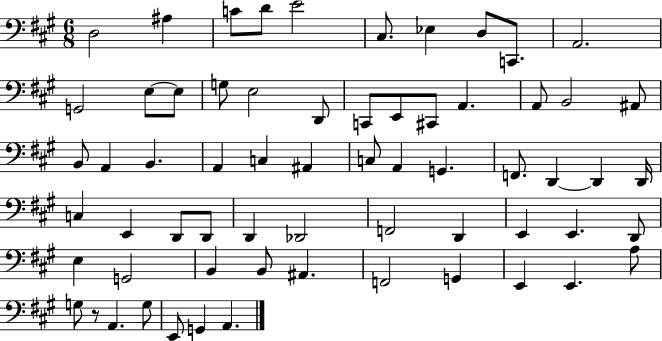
{
  \clef bass
  \numericTimeSignature
  \time 6/8
  \key a \major
  d2 ais4 | c'8 d'8 e'2 | cis8. ees4 d8 c,8. | a,2. | \break g,2 e8~ e8 | g8 e2 d,8 | c,8 e,8 cis,8 a,4. | a,8 b,2 ais,8 | \break b,8 a,4 b,4. | a,4 c4 ais,4 | c8 a,4 g,4. | f,8. d,4~ d,4 d,16 | \break c4 e,4 d,8 d,8 | d,4 des,2 | f,2 d,4 | e,4 e,4. d,8 | \break e4 g,2 | b,4 b,8 ais,4. | f,2 g,4 | e,4 e,4. a8 | \break g8 r8 a,4. g8 | e,8 g,4 a,4. | \bar "|."
}